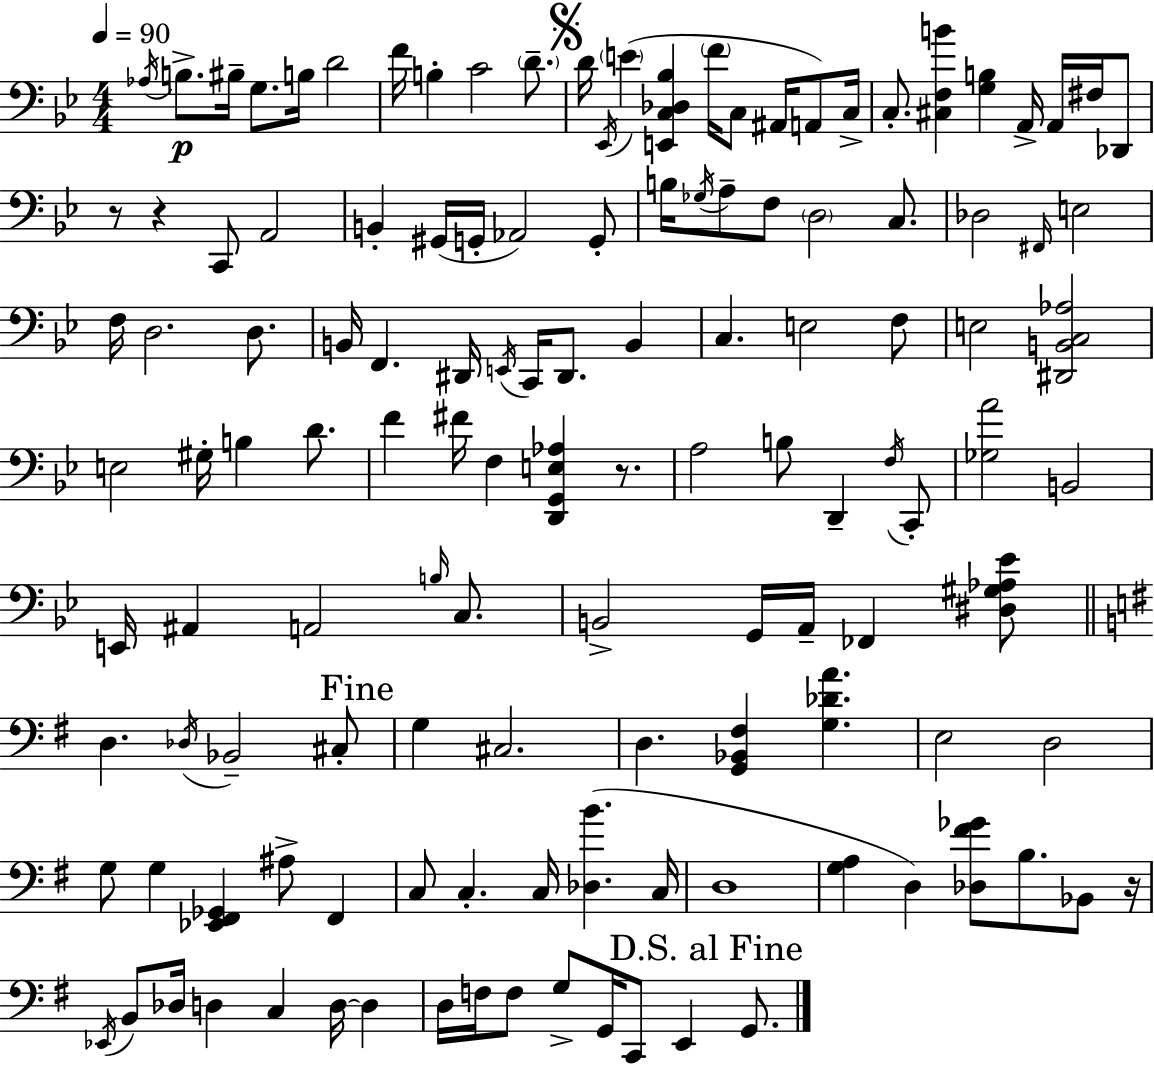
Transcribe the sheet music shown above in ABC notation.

X:1
T:
M:4/4
L:1/8
Q:1/4=90
K:Gm clef=bass
{/_A,/2} !p!!accent!=B,3/2 !tenuto!^B,/2 G,3/2 =B,/2 D4 | F/2 .=B,2 C4 !tenuto!D3/2 !segno!| D/2 {/E,,/2} (=E2 [=E,,C,_D,B,]2 F/2 C, ^A,,/2 =A,,) !accent!C,/2 | .C,3/2 [^C,F,=B]2 [G,=B,]2 !accent!A,,/2 A,,/2 ^F,/2 _D,, |
z z2 C,, A,,4 | .=B,,2 (^G,,/2 .=G,,/2 _A,,4) .=G,, | =B,/2 {/_G,/2} !tenuto!A, F, D,4 C,3/2 | _D,4 {^F,,/2} =E,4 |
F,/2 D,6 D,3/2 | =B,,/2 F,,3 ^D,,/2 {/=E,,/2} C,,/2 ^D,,3/2 =B,,2 | C,3 =E,4 F, | =E,4 [^D,,=B,,C,_A,]4 |
=E,4 .^G,/2 =B,2 D3/2 | F2 ^F/2 =F,2 [D,,G,,=E,_A,]2 z3/2 | A,4 =B, !tenuto!D,,2 {/F,/2} .C,, | [_G,A]4 =B,,4 |
=E,,/2 ^A,,2 =A,,4 {=B,/2} C,3/2 | !accent!=B,,4 G,,/2 !tenuto!A,,/2 _F,,2 [^D,^G,_A,E] ||
K:G clef=bass
D,3 {/_D,/2} !tenuto!_B,,4 .^C, "^Fine"| G,2 ^C,6 | D,3 [G,,_B,,F,]2 [G,_DA]3 | E,4 D,4 |
G, G,2 [_E,,F,,_G,,]2 !accent!^A, F,,2 | C, .C,3 C,/2 ([_D,B]3 C,/2 | D,8 | [G,A,]2 D,2) [_D,F_G] B,3/2 _B,, z/2 |
{/_E,,/2} B,, _D,/2 =D,2 C,2 =D,/2- =D,2 | D,/2 =F,/2 =F, !accent!G, G,,/2 C,, E,,2 G,,3/2 "^D.S. al Fine"|]